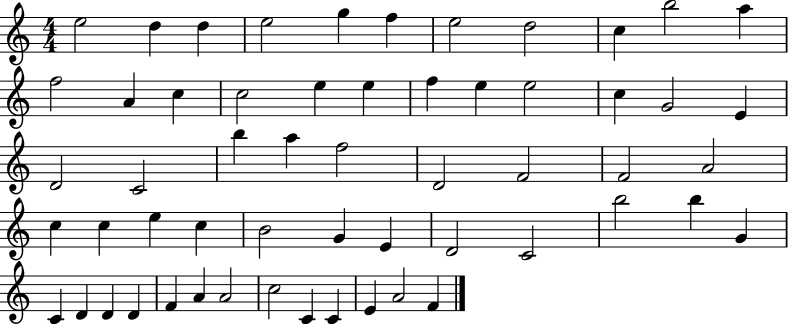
{
  \clef treble
  \numericTimeSignature
  \time 4/4
  \key c \major
  e''2 d''4 d''4 | e''2 g''4 f''4 | e''2 d''2 | c''4 b''2 a''4 | \break f''2 a'4 c''4 | c''2 e''4 e''4 | f''4 e''4 e''2 | c''4 g'2 e'4 | \break d'2 c'2 | b''4 a''4 f''2 | d'2 f'2 | f'2 a'2 | \break c''4 c''4 e''4 c''4 | b'2 g'4 e'4 | d'2 c'2 | b''2 b''4 g'4 | \break c'4 d'4 d'4 d'4 | f'4 a'4 a'2 | c''2 c'4 c'4 | e'4 a'2 f'4 | \break \bar "|."
}